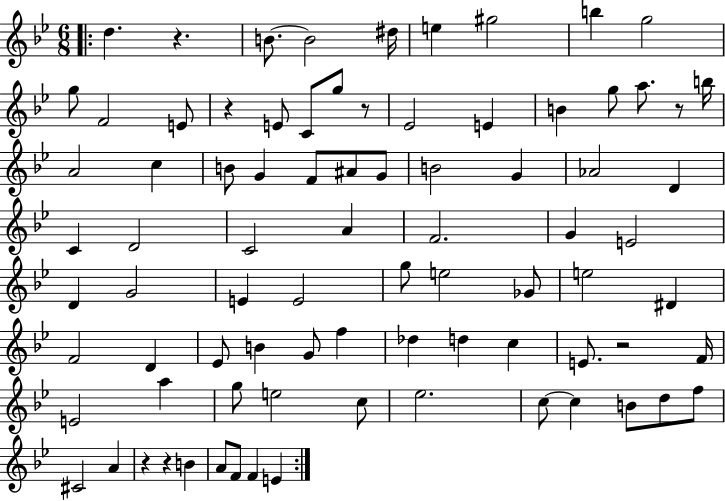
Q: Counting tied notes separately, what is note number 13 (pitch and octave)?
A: C4